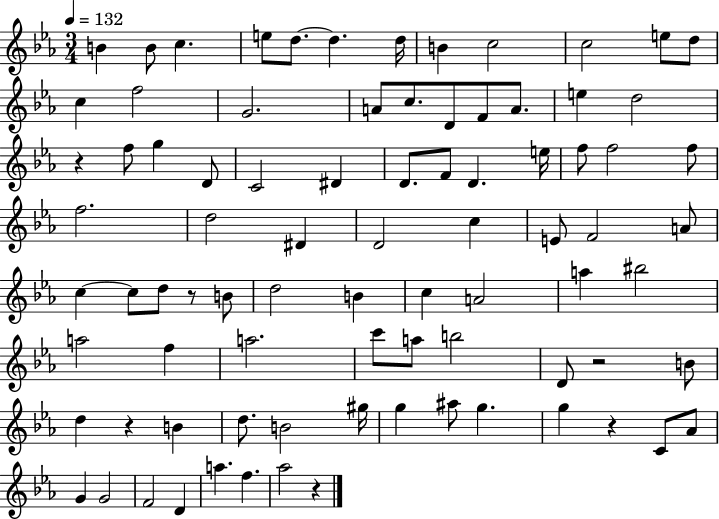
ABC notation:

X:1
T:
M:3/4
L:1/8
Q:1/4=132
K:Eb
=B2 =B c3 | =e d3/2- d3 d/2 | =B2 c4 | c4 =e d |
c2 f4 | G6 | =A c3/2 D F =A3/2 | =e2 d4 |
z2 f g2 D | C4 ^D2 | D3/2 F D3 =e/2 | f f4 f |
f6 | d4 ^D2 | D4 c2 | =E F4 =A |
c2- c d z =B | d4 =B2 | c2 =A4 | =a2 ^b4 |
=a4 f2 | =a6 | c' =a =b4 | D z4 =B |
d2 z2 =B2 | d3/2 =B4 ^g/2 | g2 ^a g3 | g2 z2 C A |
G2 G4 | F4 D2 | =a3 f3 | a4 z2 |]